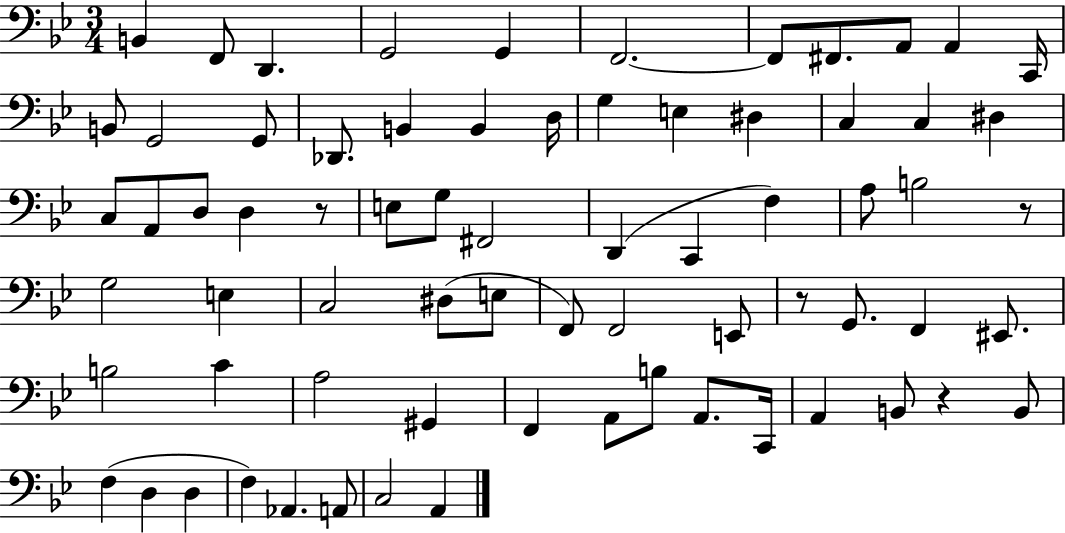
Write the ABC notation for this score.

X:1
T:
M:3/4
L:1/8
K:Bb clef=bass
=B,,2 F,, D,,3 | G,,4 G,,2 | F,,6- | F,, ^F,,3/2 A,, A,,2 C,,/2 |
=B,, G,,4 G,, | _D,,3/2 =B,,2 =B,,2 =D,/2 | G,2 =E,2 ^D,2 | C,2 C,2 ^D,2 |
C, A,, D, D,2 z | =E, G, ^F,,4 | (D,,2 C,,2 F,2) | A, =B,4 z |
G,4 =E,2 | C,4 (^D, =E, | F,,) F,,4 =E,, | z G,,3/2 F,,2 ^E,,3/2 |
=B,4 C2 | A,4 ^G,,2 | F,,2 A,, =B, A,,3/2 C,,/2 | A,,2 =B,, z2 =B,, |
(F,2 D,2 D,2 | F,2) _A,,3 =A,, | C,4 A,,2 |]